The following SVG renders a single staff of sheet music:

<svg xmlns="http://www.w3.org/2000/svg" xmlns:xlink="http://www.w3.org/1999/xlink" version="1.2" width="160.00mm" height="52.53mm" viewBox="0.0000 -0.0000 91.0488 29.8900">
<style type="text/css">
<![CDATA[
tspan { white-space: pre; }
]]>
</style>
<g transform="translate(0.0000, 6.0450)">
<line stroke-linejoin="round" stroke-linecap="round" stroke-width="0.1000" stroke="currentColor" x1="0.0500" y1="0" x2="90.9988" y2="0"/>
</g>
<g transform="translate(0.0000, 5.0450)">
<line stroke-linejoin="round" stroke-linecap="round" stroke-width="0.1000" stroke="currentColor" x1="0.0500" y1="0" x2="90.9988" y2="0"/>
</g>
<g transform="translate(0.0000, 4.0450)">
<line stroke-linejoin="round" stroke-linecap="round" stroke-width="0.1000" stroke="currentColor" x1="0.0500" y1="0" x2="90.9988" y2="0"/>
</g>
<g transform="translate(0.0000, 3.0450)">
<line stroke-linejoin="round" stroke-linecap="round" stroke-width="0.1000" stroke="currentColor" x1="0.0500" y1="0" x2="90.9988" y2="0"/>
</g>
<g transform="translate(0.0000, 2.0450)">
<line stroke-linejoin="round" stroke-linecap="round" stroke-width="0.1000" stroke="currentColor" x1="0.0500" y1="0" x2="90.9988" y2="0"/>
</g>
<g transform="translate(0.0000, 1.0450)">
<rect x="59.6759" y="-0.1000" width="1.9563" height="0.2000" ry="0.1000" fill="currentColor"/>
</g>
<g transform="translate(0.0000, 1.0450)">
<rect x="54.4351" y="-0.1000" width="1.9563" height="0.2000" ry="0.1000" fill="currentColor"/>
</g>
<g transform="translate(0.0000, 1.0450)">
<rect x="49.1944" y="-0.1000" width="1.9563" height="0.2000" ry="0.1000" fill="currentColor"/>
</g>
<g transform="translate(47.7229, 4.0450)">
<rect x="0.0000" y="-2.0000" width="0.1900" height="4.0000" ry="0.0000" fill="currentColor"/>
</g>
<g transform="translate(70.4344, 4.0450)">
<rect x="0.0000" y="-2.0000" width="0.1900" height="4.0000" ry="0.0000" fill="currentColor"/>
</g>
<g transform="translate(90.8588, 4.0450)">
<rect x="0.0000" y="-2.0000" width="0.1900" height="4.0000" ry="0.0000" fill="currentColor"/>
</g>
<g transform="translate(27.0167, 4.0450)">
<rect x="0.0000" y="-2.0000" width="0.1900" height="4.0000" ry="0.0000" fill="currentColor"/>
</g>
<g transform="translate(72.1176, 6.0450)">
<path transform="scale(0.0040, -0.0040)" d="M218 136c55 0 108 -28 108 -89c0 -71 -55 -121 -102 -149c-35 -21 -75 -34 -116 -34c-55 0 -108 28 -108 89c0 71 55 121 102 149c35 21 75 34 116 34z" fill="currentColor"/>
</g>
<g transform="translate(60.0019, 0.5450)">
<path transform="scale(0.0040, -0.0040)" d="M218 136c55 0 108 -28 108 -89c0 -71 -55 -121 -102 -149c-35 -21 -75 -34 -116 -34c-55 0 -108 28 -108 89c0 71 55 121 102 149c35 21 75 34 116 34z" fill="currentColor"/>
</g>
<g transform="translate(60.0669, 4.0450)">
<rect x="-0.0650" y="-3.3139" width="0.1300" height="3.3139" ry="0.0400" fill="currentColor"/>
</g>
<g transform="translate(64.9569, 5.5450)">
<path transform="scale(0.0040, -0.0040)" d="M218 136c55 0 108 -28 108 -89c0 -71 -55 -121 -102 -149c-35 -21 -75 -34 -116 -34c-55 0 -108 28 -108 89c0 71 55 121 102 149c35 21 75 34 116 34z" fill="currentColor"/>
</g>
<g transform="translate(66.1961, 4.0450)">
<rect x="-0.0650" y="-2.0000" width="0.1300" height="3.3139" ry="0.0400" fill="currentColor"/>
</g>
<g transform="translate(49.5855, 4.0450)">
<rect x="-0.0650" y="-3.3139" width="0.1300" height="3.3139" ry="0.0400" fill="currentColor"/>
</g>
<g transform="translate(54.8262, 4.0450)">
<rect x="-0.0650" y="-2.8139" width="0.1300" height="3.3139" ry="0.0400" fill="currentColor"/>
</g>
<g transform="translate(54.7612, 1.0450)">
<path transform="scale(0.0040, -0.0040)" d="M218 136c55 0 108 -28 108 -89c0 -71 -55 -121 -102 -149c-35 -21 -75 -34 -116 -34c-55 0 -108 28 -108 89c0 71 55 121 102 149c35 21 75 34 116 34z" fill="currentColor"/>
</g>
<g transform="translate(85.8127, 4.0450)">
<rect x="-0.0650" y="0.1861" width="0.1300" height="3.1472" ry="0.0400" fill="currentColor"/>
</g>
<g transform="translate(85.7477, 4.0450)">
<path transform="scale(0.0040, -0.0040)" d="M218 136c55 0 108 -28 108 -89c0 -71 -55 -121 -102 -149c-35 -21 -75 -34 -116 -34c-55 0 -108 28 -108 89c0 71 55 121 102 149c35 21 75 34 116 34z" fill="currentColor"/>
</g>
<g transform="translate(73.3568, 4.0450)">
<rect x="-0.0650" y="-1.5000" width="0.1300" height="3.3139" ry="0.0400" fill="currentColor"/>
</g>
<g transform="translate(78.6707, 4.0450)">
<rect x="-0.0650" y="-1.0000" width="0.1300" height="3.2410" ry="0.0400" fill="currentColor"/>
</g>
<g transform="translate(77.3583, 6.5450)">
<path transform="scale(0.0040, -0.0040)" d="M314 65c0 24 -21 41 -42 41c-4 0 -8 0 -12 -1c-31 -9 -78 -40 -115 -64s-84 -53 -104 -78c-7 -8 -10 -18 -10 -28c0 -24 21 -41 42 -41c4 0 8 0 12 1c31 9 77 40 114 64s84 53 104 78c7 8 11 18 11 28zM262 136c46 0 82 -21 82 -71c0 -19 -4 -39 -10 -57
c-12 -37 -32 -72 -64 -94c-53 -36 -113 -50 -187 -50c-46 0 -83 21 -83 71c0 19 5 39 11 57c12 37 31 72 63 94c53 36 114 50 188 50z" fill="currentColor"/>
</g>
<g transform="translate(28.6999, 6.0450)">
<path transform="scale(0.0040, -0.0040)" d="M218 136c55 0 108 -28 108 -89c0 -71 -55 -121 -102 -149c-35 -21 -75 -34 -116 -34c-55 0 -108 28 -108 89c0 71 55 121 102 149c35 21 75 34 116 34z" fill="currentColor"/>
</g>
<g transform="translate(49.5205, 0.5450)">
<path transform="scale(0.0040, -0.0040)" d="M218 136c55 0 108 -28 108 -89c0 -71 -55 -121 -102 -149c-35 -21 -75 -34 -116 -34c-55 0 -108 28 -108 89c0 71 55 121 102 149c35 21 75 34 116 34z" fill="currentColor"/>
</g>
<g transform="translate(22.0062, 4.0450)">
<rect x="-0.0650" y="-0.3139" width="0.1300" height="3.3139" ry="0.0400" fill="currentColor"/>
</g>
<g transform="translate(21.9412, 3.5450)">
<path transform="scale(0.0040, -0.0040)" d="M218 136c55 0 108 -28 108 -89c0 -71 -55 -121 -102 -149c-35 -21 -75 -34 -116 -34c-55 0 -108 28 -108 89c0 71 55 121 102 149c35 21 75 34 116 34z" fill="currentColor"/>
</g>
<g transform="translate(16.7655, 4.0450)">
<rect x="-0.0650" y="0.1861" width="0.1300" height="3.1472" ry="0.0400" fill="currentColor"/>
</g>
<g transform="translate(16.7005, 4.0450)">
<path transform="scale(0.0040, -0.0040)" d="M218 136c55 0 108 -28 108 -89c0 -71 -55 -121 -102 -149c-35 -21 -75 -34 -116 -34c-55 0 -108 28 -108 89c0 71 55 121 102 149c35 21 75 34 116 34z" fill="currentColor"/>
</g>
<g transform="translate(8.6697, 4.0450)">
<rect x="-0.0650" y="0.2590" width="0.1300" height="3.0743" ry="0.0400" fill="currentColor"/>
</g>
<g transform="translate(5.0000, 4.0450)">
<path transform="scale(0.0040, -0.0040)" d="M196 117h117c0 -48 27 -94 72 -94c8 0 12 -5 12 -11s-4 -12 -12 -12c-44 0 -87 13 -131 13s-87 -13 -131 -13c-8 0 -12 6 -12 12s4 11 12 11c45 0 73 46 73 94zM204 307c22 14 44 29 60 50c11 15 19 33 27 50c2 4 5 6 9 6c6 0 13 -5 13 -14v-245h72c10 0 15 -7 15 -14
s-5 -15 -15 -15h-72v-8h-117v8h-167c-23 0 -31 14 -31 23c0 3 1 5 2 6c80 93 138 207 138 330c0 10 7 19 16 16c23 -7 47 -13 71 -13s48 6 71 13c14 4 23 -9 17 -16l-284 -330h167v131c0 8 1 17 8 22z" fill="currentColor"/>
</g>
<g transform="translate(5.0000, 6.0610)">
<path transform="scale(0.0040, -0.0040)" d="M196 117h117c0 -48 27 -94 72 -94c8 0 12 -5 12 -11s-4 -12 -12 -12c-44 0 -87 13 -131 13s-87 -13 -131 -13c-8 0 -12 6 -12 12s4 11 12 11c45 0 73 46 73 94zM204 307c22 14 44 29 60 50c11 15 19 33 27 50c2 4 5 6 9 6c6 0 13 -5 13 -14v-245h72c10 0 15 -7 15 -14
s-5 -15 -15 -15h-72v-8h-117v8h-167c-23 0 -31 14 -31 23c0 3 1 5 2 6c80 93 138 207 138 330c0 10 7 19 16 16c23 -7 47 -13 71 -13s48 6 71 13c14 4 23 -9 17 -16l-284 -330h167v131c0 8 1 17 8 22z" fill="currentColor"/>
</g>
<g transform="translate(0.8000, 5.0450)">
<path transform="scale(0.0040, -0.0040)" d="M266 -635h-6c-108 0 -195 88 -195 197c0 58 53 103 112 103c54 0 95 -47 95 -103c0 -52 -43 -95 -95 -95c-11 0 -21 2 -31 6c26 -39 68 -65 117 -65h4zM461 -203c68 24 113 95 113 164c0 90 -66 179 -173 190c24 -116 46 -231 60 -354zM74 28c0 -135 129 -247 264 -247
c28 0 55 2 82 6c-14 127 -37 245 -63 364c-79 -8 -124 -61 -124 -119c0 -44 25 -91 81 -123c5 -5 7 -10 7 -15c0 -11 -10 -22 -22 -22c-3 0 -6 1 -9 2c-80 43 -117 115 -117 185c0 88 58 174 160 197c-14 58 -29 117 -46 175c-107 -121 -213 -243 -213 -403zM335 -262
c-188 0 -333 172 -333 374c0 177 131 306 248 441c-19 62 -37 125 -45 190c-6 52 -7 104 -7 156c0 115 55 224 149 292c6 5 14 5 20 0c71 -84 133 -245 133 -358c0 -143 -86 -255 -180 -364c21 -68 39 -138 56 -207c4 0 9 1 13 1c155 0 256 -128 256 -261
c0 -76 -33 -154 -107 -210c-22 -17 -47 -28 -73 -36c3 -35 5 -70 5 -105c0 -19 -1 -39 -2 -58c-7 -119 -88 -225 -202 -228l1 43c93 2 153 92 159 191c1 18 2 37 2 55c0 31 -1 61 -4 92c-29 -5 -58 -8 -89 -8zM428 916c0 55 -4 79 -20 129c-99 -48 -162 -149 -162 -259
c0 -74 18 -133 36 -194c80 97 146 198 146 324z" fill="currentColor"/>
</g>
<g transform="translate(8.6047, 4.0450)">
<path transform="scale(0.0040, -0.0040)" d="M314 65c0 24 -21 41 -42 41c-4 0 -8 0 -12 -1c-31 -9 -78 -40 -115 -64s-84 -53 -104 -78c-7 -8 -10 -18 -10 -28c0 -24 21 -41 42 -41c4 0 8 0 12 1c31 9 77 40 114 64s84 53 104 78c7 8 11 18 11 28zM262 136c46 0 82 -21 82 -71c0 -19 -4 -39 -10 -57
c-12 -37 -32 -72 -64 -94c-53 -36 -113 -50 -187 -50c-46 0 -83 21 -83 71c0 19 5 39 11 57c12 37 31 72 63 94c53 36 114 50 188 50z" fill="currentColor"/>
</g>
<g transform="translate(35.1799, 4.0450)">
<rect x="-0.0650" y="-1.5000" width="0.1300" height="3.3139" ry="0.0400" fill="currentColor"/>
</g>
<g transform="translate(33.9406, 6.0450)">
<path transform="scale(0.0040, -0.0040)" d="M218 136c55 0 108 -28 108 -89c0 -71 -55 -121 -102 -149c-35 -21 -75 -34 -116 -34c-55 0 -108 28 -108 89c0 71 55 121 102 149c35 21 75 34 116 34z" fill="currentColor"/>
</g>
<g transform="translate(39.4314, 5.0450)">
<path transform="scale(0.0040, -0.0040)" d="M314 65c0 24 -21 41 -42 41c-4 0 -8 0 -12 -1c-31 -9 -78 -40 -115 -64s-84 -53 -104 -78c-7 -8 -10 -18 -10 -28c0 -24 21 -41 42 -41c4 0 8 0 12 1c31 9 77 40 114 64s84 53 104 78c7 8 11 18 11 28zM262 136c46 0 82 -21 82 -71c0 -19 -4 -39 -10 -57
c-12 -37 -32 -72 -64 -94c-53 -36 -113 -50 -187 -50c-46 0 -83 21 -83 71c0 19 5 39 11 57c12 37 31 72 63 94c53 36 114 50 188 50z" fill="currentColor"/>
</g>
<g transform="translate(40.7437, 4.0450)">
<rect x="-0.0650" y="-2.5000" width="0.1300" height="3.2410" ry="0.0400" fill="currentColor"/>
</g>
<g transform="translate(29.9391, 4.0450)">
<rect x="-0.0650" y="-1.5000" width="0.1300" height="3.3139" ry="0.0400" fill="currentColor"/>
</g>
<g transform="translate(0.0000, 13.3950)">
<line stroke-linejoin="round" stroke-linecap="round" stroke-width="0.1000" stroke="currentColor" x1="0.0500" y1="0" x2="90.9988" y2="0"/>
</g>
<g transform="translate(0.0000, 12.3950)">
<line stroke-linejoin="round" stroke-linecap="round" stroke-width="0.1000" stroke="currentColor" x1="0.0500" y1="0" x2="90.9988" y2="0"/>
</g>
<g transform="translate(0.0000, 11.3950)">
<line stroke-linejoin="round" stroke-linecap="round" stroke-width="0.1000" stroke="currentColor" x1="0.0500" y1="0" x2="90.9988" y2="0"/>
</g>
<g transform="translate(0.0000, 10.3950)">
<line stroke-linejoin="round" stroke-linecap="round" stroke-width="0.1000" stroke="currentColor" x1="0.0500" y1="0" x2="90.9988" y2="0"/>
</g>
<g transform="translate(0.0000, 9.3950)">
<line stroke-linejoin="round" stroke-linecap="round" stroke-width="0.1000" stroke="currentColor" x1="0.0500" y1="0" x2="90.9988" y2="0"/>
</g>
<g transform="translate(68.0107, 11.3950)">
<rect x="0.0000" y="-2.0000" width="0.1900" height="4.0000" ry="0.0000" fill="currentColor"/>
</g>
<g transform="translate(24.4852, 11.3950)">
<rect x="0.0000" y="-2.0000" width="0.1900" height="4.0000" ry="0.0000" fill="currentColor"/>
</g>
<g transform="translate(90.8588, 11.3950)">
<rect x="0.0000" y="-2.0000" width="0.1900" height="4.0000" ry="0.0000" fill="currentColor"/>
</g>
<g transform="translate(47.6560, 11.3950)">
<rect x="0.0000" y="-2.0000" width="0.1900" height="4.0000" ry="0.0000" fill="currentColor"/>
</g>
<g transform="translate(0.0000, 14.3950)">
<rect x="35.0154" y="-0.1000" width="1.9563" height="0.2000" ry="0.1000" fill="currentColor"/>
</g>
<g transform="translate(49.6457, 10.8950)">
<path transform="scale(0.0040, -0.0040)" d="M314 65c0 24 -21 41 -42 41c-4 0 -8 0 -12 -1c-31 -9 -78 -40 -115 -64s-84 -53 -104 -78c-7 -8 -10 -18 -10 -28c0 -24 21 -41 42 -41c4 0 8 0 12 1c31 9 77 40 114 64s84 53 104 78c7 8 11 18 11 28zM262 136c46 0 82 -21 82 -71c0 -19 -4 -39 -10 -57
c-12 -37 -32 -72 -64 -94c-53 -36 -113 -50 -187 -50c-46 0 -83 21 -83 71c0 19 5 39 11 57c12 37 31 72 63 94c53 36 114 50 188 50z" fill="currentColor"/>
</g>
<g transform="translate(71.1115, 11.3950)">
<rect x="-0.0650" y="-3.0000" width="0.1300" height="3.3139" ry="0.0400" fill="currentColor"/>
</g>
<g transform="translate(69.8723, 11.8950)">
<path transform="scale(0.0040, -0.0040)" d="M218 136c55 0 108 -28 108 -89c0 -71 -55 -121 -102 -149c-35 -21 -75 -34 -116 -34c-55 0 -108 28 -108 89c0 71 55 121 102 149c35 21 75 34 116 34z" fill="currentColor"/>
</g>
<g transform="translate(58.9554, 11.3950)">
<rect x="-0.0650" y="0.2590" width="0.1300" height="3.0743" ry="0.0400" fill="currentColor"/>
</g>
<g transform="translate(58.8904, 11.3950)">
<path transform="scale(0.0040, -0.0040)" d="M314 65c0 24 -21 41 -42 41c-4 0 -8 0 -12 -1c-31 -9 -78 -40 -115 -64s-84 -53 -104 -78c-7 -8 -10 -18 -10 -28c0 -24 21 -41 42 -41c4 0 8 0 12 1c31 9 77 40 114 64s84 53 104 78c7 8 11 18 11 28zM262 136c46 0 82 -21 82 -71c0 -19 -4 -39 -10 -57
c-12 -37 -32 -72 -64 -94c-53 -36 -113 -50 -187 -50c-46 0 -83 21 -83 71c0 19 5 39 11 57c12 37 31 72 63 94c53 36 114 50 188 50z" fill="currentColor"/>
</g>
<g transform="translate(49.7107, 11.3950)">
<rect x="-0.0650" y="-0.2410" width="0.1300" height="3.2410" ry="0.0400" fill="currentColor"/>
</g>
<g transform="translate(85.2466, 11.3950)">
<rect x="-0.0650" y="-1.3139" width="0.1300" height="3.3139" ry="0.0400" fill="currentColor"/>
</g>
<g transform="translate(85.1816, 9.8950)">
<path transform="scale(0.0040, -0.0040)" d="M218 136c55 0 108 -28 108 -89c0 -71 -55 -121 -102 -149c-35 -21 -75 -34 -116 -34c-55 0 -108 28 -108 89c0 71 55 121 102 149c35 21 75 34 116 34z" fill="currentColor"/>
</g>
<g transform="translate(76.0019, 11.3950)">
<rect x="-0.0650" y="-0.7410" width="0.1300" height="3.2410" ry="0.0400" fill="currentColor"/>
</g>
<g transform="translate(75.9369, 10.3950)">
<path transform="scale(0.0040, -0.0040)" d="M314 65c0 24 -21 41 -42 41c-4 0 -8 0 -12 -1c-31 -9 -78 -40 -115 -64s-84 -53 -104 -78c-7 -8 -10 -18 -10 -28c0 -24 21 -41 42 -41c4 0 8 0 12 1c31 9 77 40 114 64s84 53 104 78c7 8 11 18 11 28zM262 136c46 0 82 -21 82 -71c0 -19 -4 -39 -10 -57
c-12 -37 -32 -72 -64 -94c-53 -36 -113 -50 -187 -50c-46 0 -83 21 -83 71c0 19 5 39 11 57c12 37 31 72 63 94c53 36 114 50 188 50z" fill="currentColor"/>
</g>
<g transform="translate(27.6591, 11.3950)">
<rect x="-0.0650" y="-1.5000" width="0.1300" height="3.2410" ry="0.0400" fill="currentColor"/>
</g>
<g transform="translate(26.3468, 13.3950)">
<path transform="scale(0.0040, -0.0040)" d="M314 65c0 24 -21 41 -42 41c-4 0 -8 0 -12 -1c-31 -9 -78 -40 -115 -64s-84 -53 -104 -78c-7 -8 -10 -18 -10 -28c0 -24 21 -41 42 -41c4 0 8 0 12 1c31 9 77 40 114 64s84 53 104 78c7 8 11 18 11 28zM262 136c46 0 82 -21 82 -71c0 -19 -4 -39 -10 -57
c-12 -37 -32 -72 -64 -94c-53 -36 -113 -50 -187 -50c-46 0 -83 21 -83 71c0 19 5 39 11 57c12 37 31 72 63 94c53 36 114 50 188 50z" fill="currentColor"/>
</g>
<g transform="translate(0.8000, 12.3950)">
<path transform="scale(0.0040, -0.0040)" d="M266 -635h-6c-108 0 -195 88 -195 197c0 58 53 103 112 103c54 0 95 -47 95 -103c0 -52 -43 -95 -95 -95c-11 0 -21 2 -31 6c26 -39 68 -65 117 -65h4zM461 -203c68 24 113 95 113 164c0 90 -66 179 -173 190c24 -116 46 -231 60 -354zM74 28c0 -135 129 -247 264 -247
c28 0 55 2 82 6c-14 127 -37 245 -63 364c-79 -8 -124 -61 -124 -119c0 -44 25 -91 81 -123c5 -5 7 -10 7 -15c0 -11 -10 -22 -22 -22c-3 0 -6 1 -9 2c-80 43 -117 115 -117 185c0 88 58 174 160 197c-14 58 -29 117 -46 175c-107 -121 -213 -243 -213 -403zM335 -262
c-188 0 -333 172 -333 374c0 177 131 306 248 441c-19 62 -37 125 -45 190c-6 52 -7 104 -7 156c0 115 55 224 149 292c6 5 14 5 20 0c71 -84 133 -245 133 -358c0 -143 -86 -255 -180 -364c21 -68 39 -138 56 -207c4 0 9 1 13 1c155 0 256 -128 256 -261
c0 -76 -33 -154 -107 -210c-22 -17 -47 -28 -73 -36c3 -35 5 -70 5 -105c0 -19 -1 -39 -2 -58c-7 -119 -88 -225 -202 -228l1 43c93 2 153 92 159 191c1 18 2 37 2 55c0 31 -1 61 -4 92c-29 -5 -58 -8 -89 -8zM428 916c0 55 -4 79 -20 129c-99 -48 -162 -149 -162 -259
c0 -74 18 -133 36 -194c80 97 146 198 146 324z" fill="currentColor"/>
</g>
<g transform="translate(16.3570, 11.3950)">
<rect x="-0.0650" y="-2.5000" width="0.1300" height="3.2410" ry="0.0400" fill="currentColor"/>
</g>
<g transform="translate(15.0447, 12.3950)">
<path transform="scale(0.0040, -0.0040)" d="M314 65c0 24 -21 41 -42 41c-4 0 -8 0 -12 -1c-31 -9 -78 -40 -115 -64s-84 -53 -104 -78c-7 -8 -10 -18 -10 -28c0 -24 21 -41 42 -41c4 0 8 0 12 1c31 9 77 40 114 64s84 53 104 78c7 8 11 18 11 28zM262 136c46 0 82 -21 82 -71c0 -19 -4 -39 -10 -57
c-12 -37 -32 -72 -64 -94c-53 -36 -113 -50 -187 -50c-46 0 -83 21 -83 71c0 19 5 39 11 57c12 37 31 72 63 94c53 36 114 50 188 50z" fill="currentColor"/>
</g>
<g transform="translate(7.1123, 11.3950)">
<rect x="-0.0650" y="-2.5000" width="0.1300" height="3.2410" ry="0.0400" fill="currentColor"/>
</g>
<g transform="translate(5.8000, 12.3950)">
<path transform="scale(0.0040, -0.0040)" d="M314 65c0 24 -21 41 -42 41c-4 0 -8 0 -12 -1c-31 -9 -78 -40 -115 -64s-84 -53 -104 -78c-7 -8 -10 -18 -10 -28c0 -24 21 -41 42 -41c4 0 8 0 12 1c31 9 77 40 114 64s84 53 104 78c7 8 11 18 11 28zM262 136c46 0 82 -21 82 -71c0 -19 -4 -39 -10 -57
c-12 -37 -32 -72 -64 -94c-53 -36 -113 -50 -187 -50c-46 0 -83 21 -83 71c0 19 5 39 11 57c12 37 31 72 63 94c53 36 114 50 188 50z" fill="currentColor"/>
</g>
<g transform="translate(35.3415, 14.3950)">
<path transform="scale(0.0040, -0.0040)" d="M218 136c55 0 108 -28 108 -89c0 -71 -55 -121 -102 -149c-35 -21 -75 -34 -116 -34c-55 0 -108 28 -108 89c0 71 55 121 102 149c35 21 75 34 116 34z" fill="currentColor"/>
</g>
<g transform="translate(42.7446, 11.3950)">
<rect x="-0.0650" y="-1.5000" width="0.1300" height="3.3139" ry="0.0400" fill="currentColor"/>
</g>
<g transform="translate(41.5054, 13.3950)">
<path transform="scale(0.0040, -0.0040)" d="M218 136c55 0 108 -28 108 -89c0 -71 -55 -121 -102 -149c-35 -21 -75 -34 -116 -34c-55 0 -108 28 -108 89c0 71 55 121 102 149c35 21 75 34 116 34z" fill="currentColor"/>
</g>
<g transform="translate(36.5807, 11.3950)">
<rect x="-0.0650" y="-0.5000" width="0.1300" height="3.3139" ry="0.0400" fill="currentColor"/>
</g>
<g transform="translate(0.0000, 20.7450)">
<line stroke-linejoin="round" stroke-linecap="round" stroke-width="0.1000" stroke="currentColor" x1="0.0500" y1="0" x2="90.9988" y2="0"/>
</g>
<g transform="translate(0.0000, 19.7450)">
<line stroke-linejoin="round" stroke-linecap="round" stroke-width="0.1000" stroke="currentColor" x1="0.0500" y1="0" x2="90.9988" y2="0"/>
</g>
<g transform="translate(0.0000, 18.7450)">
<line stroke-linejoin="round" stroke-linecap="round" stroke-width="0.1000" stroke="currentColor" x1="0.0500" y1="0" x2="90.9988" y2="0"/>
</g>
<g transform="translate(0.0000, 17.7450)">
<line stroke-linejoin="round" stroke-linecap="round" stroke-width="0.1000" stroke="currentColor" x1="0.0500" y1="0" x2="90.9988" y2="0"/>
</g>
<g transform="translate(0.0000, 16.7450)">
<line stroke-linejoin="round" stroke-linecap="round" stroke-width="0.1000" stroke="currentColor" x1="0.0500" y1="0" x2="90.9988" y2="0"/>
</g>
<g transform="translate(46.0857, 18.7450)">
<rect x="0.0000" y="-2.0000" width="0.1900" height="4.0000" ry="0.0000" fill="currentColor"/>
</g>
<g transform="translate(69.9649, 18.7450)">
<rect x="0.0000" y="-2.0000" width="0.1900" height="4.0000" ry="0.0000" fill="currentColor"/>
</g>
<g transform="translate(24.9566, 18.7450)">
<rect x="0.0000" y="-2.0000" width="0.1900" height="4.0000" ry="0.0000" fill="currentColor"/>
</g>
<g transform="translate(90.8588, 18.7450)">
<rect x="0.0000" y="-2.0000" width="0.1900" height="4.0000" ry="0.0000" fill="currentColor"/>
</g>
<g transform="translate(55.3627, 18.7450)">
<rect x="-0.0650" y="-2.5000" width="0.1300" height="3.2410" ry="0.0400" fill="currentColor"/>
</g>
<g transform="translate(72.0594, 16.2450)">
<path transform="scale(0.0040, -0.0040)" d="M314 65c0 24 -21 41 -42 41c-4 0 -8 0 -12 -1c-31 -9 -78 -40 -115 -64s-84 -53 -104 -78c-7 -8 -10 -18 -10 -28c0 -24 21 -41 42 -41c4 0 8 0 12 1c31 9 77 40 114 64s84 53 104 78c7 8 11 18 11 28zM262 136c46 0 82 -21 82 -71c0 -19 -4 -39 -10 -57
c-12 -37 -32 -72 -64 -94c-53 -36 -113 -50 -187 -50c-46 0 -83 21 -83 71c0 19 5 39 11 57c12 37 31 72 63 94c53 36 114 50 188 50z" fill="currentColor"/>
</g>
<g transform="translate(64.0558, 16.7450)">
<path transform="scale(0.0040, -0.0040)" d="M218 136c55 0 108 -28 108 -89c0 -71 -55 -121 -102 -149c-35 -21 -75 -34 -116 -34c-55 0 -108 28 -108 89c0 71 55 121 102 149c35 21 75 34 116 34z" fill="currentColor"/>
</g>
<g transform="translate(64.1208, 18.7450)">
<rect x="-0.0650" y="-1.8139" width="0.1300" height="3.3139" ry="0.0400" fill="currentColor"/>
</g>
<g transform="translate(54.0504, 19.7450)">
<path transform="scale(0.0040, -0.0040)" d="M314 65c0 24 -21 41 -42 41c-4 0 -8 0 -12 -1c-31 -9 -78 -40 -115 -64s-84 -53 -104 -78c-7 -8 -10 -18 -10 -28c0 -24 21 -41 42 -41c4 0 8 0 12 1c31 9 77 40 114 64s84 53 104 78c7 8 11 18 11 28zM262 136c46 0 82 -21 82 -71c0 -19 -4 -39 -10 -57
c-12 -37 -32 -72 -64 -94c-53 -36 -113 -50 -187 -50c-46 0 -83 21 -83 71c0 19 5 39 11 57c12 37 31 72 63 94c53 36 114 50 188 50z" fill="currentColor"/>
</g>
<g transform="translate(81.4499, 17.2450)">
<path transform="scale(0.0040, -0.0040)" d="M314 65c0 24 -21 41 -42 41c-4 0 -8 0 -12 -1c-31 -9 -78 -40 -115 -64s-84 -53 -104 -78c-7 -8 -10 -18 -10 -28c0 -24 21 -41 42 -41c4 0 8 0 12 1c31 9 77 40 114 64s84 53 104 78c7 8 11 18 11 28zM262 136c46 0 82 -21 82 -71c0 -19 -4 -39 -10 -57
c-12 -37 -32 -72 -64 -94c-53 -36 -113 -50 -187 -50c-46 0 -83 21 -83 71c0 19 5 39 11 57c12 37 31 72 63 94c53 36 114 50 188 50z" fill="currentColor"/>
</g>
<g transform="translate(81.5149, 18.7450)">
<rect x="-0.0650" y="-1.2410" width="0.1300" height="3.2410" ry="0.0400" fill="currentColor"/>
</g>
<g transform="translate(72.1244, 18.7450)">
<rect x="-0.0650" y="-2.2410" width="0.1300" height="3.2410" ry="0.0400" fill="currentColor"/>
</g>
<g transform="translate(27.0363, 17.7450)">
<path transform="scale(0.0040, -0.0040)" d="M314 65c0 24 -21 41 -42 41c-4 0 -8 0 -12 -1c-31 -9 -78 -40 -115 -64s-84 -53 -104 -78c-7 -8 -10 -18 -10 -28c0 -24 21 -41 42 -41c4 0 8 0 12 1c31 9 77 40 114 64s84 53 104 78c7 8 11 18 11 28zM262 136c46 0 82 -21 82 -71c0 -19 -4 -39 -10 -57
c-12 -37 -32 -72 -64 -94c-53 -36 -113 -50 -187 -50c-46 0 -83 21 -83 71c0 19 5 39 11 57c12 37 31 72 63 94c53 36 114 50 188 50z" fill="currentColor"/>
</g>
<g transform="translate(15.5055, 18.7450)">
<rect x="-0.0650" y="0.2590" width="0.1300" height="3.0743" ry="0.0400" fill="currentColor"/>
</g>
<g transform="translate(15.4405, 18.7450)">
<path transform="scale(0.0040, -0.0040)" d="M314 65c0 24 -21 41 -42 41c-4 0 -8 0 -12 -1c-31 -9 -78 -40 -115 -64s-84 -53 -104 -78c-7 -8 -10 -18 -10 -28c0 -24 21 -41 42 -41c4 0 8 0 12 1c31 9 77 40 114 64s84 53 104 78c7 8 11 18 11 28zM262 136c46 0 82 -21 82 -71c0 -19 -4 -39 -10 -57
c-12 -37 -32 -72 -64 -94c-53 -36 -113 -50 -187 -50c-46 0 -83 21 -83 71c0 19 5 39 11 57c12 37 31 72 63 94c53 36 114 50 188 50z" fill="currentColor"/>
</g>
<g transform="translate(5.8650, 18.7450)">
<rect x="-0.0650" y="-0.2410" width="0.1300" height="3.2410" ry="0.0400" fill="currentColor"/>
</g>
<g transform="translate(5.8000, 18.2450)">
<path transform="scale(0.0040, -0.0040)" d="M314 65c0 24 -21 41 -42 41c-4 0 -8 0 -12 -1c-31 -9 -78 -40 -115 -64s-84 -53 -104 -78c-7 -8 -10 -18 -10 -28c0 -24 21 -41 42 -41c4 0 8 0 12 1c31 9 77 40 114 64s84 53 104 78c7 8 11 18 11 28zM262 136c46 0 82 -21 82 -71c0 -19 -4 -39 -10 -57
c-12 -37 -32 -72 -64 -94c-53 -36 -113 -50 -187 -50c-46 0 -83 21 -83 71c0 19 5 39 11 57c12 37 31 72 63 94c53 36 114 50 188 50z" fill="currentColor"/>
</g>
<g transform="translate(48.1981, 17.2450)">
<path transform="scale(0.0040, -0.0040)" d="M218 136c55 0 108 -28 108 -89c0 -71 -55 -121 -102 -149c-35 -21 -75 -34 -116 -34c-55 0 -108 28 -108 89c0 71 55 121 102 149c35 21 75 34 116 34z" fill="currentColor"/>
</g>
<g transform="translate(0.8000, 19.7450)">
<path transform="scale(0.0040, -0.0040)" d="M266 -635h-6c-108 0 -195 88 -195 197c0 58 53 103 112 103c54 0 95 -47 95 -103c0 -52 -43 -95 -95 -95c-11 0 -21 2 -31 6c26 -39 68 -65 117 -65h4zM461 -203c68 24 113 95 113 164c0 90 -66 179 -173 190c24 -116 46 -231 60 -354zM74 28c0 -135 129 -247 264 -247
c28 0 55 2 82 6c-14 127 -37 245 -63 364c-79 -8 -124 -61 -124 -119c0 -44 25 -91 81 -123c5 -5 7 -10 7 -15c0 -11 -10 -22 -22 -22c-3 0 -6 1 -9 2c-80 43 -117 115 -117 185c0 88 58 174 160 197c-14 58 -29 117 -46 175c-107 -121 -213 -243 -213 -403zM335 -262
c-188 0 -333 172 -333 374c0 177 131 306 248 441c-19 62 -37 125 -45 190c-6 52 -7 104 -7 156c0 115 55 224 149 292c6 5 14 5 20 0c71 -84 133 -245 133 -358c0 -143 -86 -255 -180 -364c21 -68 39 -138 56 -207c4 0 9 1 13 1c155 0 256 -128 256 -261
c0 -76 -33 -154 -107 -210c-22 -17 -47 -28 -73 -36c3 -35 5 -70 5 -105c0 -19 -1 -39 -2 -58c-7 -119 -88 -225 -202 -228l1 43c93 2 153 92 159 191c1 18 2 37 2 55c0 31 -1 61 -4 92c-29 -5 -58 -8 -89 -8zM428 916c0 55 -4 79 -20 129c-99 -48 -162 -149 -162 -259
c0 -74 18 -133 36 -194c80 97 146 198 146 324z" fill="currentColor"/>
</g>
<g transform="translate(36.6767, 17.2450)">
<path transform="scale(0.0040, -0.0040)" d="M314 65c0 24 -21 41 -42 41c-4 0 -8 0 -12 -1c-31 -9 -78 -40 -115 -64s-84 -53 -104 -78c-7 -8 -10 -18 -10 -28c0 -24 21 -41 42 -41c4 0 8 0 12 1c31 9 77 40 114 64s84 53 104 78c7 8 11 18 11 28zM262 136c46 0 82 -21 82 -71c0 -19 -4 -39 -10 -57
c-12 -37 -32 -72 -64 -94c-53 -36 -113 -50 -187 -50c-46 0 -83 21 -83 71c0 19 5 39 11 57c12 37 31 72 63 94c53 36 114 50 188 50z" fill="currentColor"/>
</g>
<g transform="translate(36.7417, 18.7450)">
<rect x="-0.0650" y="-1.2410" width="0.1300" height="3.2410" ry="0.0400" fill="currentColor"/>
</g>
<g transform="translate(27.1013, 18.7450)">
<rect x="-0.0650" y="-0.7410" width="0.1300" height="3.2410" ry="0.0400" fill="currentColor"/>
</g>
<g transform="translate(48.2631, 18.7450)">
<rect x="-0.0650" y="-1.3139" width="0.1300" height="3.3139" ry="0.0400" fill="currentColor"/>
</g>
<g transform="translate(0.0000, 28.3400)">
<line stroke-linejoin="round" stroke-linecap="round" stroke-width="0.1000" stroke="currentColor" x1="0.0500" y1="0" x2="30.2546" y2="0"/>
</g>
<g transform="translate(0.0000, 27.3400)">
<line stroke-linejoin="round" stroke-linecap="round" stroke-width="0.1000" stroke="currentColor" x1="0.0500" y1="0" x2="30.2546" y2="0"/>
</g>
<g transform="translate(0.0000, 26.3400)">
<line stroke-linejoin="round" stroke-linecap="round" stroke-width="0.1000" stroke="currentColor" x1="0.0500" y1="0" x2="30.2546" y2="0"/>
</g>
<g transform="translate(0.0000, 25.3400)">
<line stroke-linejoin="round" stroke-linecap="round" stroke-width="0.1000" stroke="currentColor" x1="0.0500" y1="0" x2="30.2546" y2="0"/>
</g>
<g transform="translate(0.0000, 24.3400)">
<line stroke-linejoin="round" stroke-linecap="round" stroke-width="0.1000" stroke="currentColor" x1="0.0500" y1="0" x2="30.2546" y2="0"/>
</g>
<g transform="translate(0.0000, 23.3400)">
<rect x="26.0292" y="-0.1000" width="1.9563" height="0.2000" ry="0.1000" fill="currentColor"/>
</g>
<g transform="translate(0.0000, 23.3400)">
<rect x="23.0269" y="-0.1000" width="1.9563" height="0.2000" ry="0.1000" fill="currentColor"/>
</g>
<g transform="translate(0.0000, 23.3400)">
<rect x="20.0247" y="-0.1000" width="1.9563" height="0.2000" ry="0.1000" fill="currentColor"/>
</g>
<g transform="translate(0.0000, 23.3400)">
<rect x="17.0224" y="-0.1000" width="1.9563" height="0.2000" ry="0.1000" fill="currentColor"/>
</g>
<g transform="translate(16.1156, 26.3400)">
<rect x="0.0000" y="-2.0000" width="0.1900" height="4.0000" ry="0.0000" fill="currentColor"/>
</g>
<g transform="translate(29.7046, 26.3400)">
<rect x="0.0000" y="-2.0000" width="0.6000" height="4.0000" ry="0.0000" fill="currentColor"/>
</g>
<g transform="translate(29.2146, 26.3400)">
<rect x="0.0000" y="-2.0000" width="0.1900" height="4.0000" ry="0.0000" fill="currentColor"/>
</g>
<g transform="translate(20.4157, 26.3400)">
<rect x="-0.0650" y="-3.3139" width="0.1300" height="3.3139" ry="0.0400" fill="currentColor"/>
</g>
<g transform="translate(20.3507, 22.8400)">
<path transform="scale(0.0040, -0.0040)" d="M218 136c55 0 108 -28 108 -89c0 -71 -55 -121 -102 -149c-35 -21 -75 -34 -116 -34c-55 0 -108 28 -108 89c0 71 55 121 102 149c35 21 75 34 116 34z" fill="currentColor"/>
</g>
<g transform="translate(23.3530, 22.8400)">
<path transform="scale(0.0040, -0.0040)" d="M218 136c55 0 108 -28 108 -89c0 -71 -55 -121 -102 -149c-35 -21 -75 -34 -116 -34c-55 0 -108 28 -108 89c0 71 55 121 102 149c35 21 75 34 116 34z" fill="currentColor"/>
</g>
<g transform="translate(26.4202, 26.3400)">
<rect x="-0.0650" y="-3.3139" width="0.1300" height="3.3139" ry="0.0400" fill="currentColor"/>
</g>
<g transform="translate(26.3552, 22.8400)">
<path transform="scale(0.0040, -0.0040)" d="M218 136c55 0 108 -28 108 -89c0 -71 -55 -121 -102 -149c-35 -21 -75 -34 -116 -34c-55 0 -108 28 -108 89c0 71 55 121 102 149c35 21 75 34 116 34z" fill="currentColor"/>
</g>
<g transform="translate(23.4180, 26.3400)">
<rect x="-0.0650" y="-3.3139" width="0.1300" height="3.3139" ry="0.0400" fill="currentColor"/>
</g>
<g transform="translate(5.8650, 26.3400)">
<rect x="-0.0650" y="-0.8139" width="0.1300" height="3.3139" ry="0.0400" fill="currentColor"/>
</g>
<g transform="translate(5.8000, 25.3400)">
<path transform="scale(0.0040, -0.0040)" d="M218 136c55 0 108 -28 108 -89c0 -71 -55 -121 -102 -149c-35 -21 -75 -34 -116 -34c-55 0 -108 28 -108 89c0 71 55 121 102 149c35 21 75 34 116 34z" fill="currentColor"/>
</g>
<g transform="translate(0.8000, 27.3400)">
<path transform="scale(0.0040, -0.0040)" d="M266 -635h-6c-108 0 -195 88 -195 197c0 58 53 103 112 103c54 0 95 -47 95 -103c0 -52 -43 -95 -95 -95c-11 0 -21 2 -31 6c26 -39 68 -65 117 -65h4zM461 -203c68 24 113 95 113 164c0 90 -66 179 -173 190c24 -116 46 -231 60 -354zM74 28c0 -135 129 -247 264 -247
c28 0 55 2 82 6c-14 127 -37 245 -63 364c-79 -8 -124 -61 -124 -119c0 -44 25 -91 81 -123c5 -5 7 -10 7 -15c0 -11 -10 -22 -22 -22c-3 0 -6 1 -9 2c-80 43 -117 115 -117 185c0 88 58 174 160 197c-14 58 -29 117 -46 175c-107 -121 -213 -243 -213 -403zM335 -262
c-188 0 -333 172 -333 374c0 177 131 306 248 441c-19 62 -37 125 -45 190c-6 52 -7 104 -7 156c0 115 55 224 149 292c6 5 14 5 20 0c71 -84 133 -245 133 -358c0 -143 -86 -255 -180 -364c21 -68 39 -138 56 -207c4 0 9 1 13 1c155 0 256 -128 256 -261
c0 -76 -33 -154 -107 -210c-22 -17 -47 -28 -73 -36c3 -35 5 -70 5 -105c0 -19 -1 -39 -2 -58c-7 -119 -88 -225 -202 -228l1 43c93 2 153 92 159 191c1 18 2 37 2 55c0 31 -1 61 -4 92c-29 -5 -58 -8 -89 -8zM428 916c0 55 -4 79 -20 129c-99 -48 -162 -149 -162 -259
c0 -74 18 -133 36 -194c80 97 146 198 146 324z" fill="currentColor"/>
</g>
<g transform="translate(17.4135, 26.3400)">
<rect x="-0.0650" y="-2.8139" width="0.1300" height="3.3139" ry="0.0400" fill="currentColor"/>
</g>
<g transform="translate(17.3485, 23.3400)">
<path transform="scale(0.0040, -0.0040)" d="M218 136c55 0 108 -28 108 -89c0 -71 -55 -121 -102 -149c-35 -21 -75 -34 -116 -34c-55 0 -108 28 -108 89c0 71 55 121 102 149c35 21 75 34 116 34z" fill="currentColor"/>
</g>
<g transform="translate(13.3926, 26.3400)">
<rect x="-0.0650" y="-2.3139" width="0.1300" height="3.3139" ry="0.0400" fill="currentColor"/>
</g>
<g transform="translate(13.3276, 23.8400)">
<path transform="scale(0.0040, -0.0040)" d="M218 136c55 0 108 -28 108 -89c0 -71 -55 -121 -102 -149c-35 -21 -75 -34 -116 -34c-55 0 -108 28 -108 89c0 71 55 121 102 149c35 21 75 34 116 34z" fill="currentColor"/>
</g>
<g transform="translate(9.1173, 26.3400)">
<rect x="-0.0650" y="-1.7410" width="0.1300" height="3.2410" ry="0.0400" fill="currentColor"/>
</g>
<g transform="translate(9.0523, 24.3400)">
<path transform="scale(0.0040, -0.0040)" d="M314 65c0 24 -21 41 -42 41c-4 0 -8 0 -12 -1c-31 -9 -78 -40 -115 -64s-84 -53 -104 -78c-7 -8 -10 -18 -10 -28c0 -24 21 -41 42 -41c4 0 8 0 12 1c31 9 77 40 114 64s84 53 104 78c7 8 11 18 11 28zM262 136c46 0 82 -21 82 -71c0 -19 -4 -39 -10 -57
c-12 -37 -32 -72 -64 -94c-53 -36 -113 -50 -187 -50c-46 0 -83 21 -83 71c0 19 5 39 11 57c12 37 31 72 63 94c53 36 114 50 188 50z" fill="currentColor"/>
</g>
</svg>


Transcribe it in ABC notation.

X:1
T:
M:4/4
L:1/8
K:C
B4 B2 c2 | E2 E2 G4 | b2 a2 b2 F2 | E2 D4 B2 |
G4 G4 | E4 C2 E2 | c4 B4 | A2 d4 e2 |
c4 B4 | d4 e4 | e2 G4 f2 | g4 e4 |
d2 f4 g2 | a2 b2 b2 b2 |]